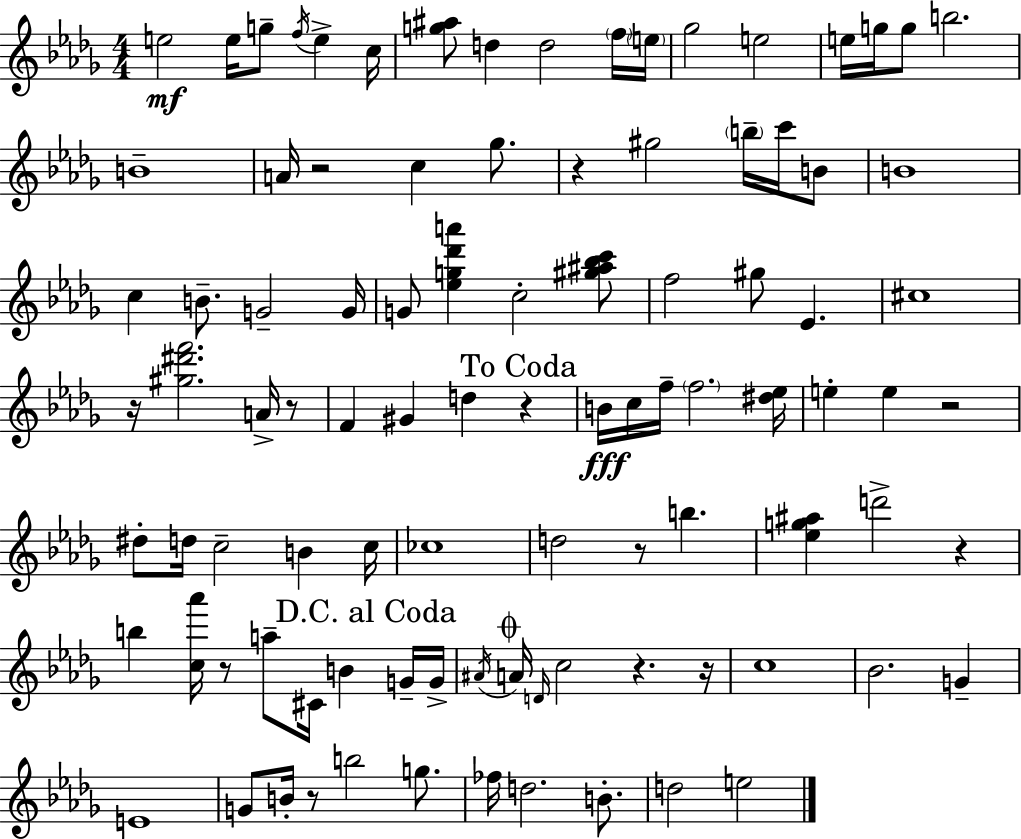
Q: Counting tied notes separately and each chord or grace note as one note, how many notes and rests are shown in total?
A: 96